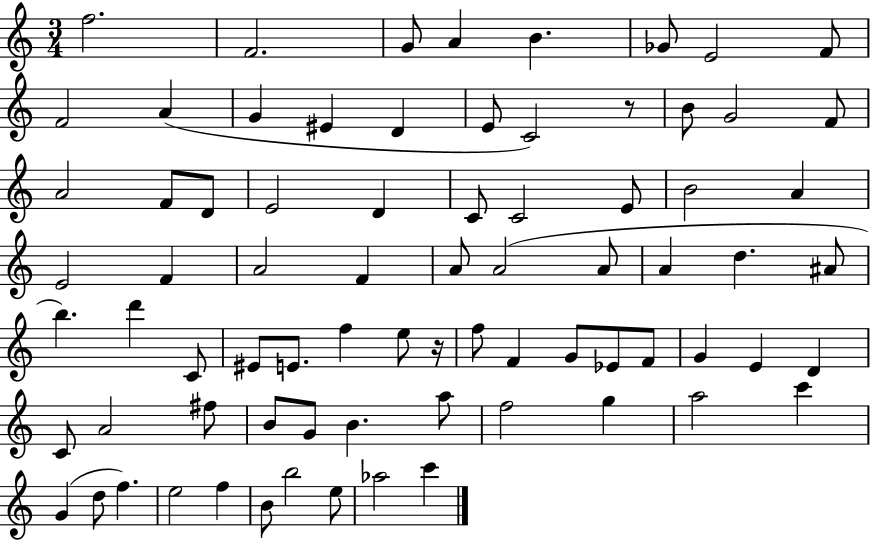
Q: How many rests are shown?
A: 2